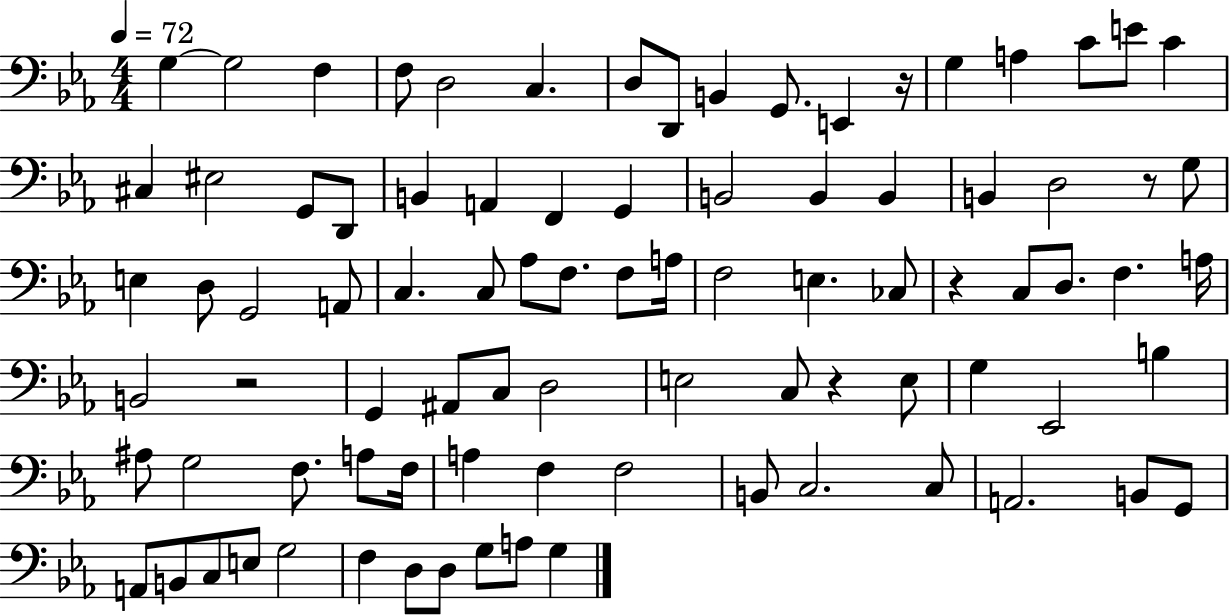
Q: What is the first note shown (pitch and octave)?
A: G3